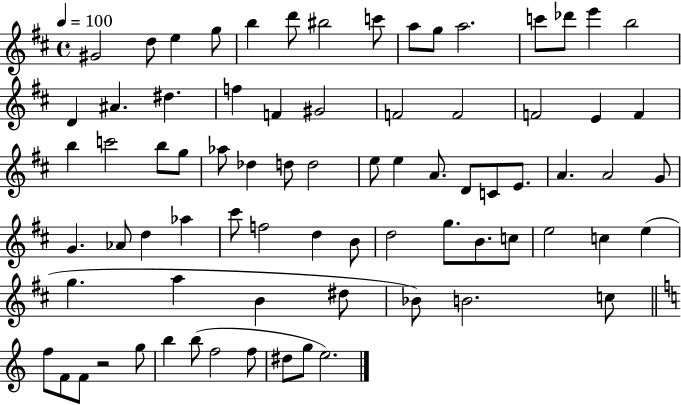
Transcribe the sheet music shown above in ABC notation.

X:1
T:
M:C
L:1/8
Q:1/4=100
K:D
^G4 d e2 =g | b2 d' ^b4 =c' | a g a6 | =c' _d' e'2 b4 |
D2 ^A3 ^d3 | =f2 =F2 ^G4 | =F4 =F4 | =F4 E2 =F2 |
b2 =c'4 b g | _a _d2 =d =d4 | e e2 A3/2 D =C E3/2 | A3 A4 G |
G3 _A d2 _a2 | c' =f4 d2 B | d4 g3/2 B3/2 =c | e4 =c2 (e2 |
g3 a2 B2 ^d | _B) =B6 =c ||
K:C
f F F z4 g | b2 (b f4 f | ^d g e6) |]